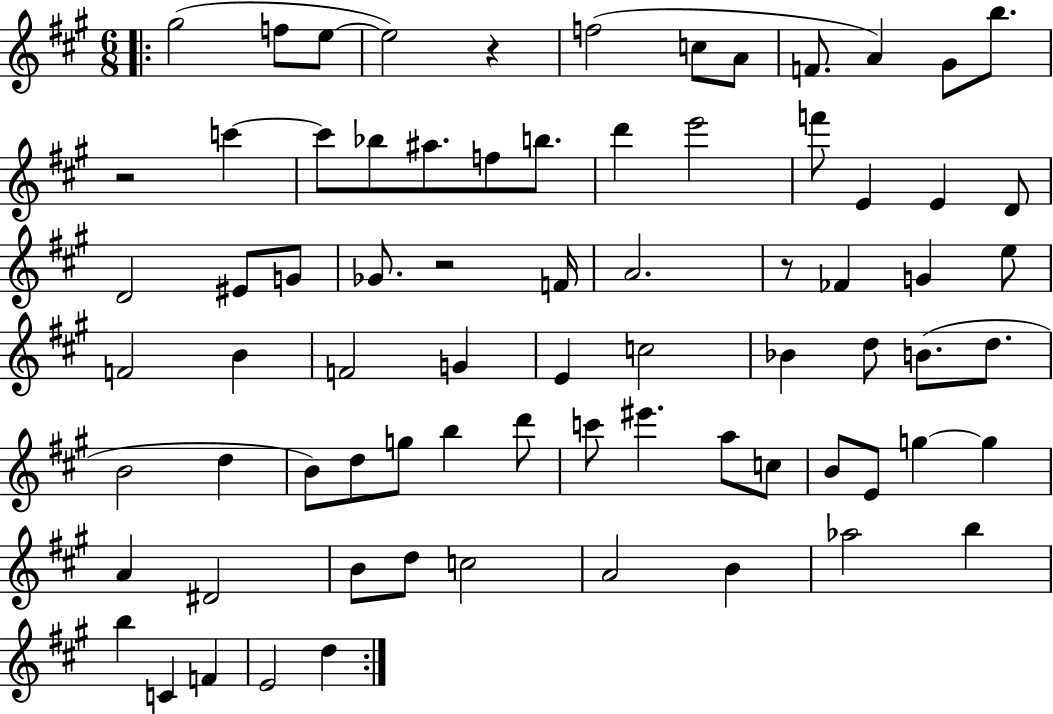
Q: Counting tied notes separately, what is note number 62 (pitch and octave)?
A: C5